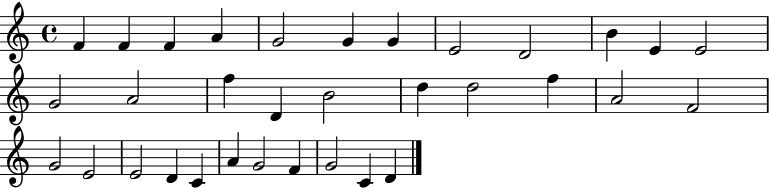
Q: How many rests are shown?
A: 0